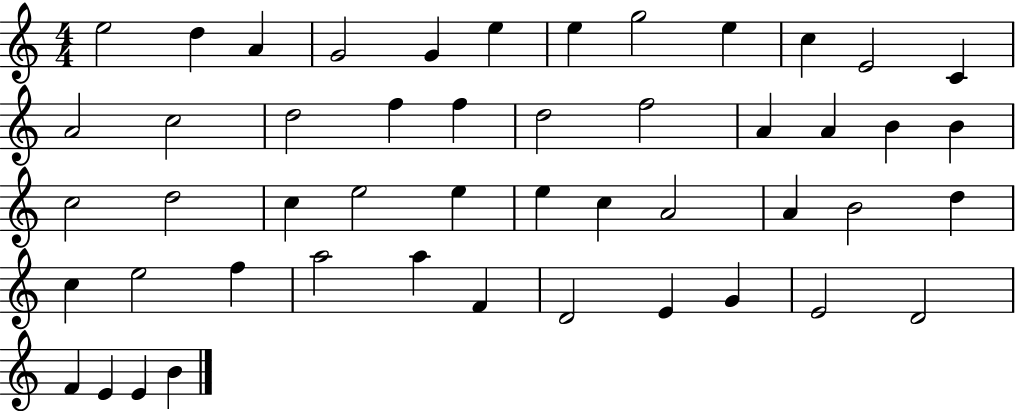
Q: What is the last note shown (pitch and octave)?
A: B4